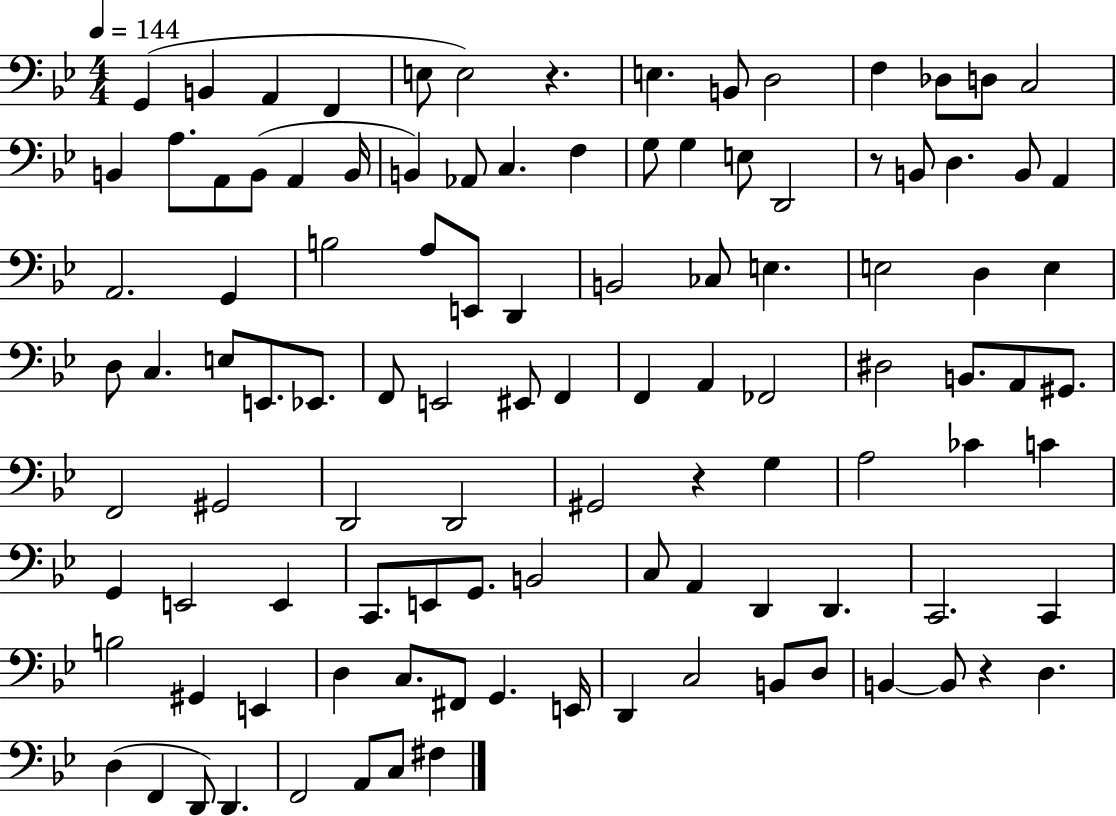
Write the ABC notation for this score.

X:1
T:
M:4/4
L:1/8
Q:1/4=144
K:Bb clef=bass
(G,,2 =B,,2 A,,2 F,,2 | =E, =E,4) z3 | =E,3 =B,, D,4 | F,2 _D, =D, C,4 |
=B,,2 A,3/2 A,, (=B,, A,,2 =B,,/2 | =B,,2) _A,, C,3 F,2 | G, G,2 =E, D,,4 | z =B,, D,3 =B,, A,,2 |
A,,6 G,,2 | =B,4 A, =E,, D,,2 | =B,,4 _C, =E,3 | =E,4 D,2 =E,2 |
D, C,3 =E, =E,,3/2 _E,,3/2 | F,, =E,,4 ^E,, F,,2 | F,,2 A,,2 _F,,4 | ^D,4 =B,,3/2 A,, ^G,,3/2 |
F,,4 ^G,,4 | D,,4 D,,4 | ^G,,4 z2 =G,2 | A,4 _C2 =C2 |
G,,2 =E,,4 =E,,2 | C,,3/2 =E,, G,,3/2 =B,,4 | C, A,,2 D,,2 D,,3 | C,,6 C,,2 |
=B,4 ^G,,2 =E,,2 | D,2 C,3/2 ^F,, G,,3 =E,,/2 | D,,2 C,4 =B,, D, | =B,,2- =B,, z2 D,3 |
(D,2 F,,2 D,,) D,,3 | F,,4 A,, C, ^F,2 |]